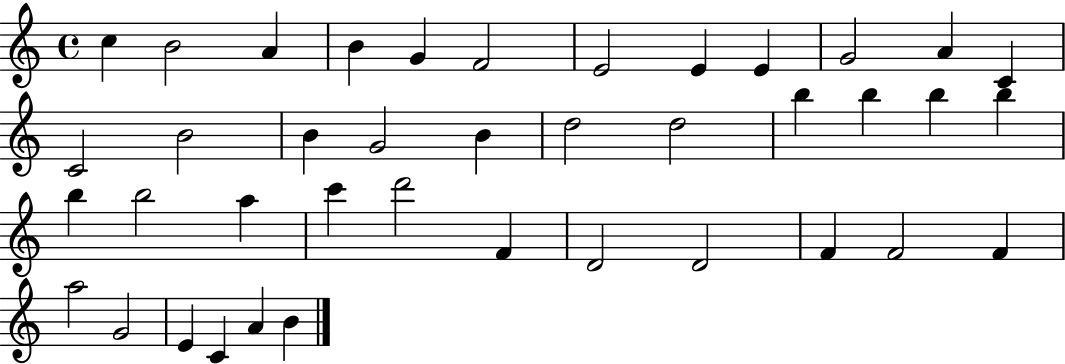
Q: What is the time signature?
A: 4/4